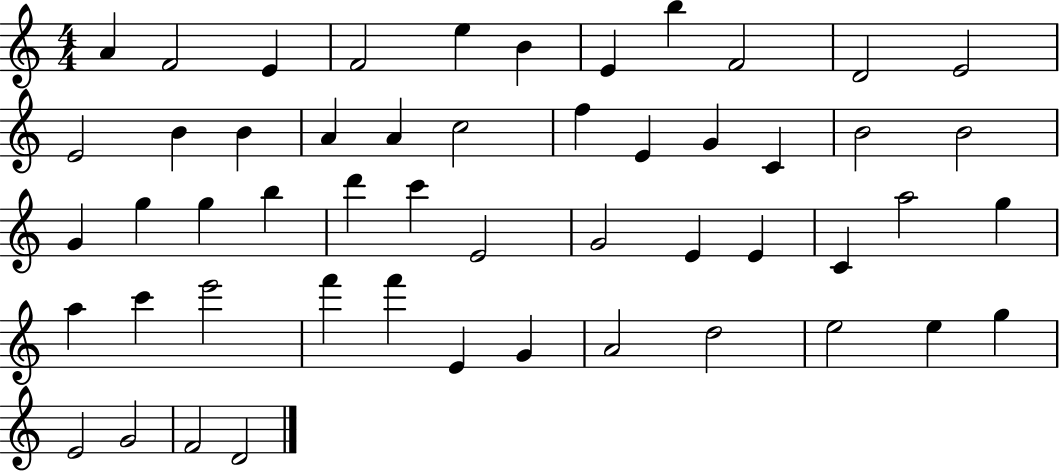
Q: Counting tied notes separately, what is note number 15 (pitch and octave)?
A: A4